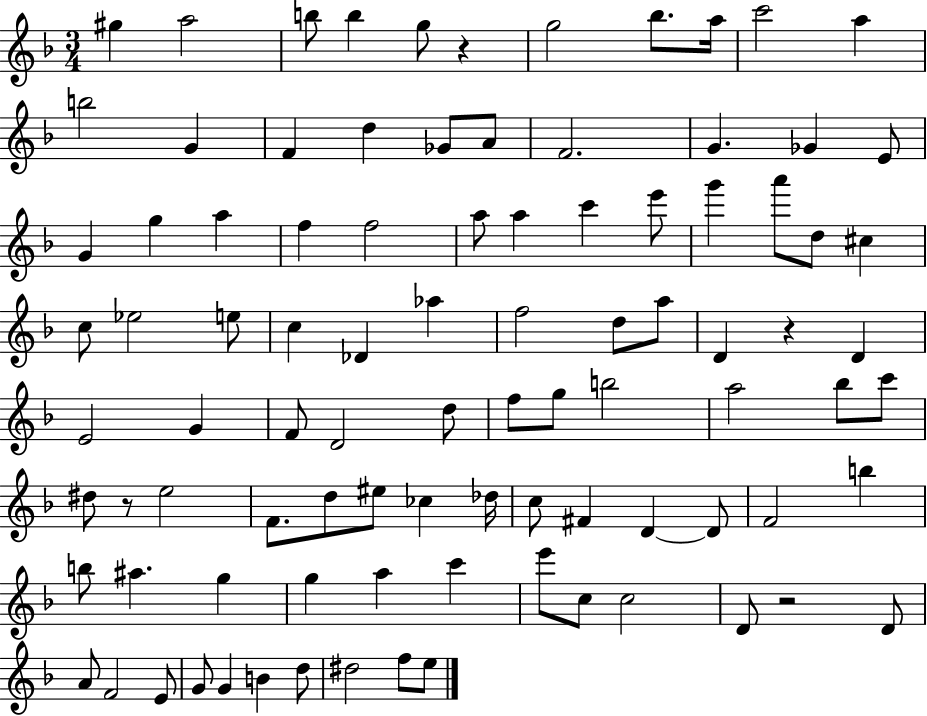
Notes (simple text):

G#5/q A5/h B5/e B5/q G5/e R/q G5/h Bb5/e. A5/s C6/h A5/q B5/h G4/q F4/q D5/q Gb4/e A4/e F4/h. G4/q. Gb4/q E4/e G4/q G5/q A5/q F5/q F5/h A5/e A5/q C6/q E6/e G6/q A6/e D5/e C#5/q C5/e Eb5/h E5/e C5/q Db4/q Ab5/q F5/h D5/e A5/e D4/q R/q D4/q E4/h G4/q F4/e D4/h D5/e F5/e G5/e B5/h A5/h Bb5/e C6/e D#5/e R/e E5/h F4/e. D5/e E#5/e Cb5/q Db5/s C5/e F#4/q D4/q D4/e F4/h B5/q B5/e A#5/q. G5/q G5/q A5/q C6/q E6/e C5/e C5/h D4/e R/h D4/e A4/e F4/h E4/e G4/e G4/q B4/q D5/e D#5/h F5/e E5/e